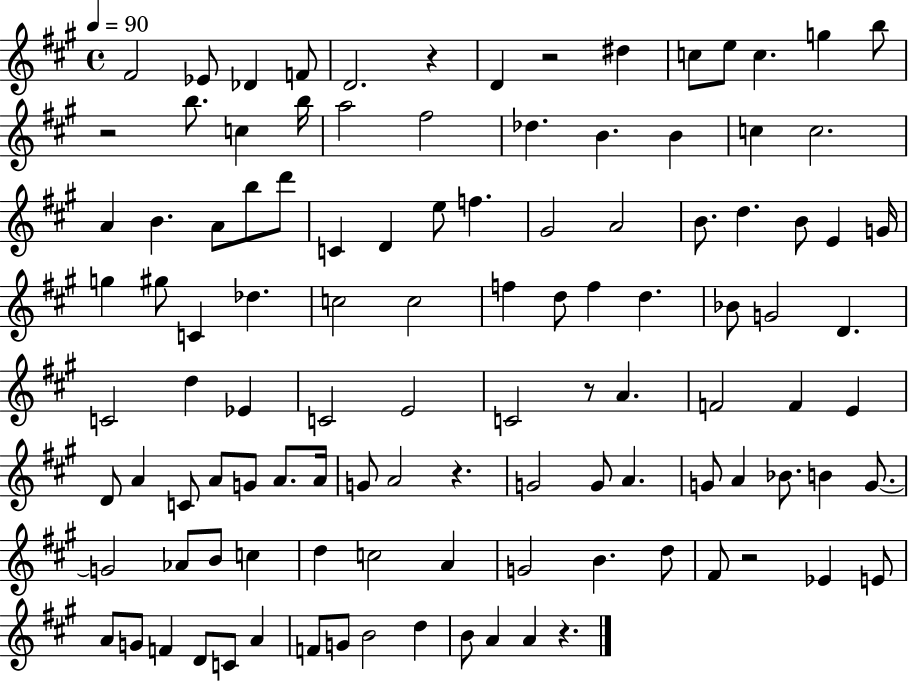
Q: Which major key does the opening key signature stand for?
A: A major